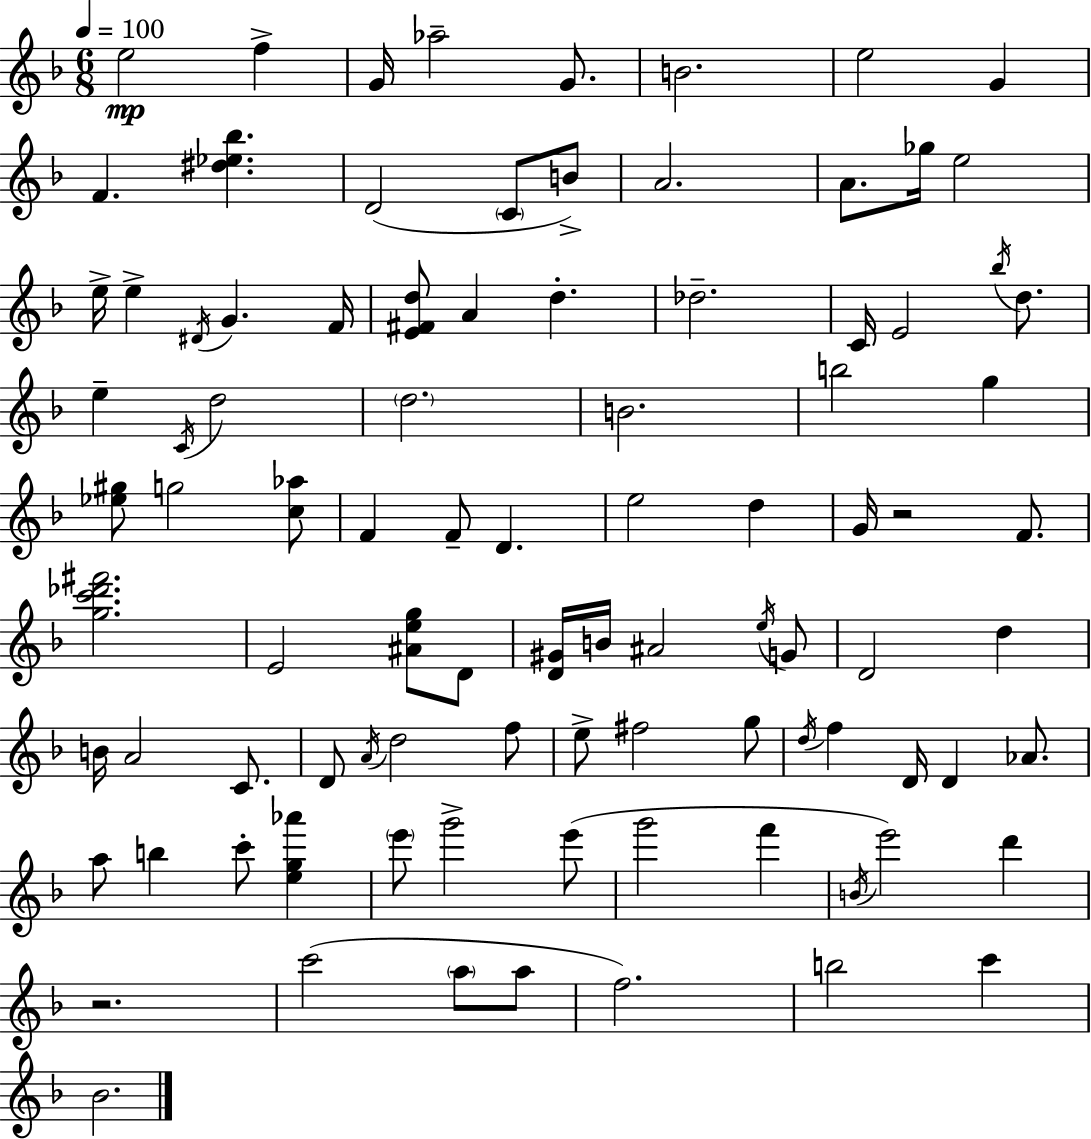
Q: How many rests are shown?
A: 2